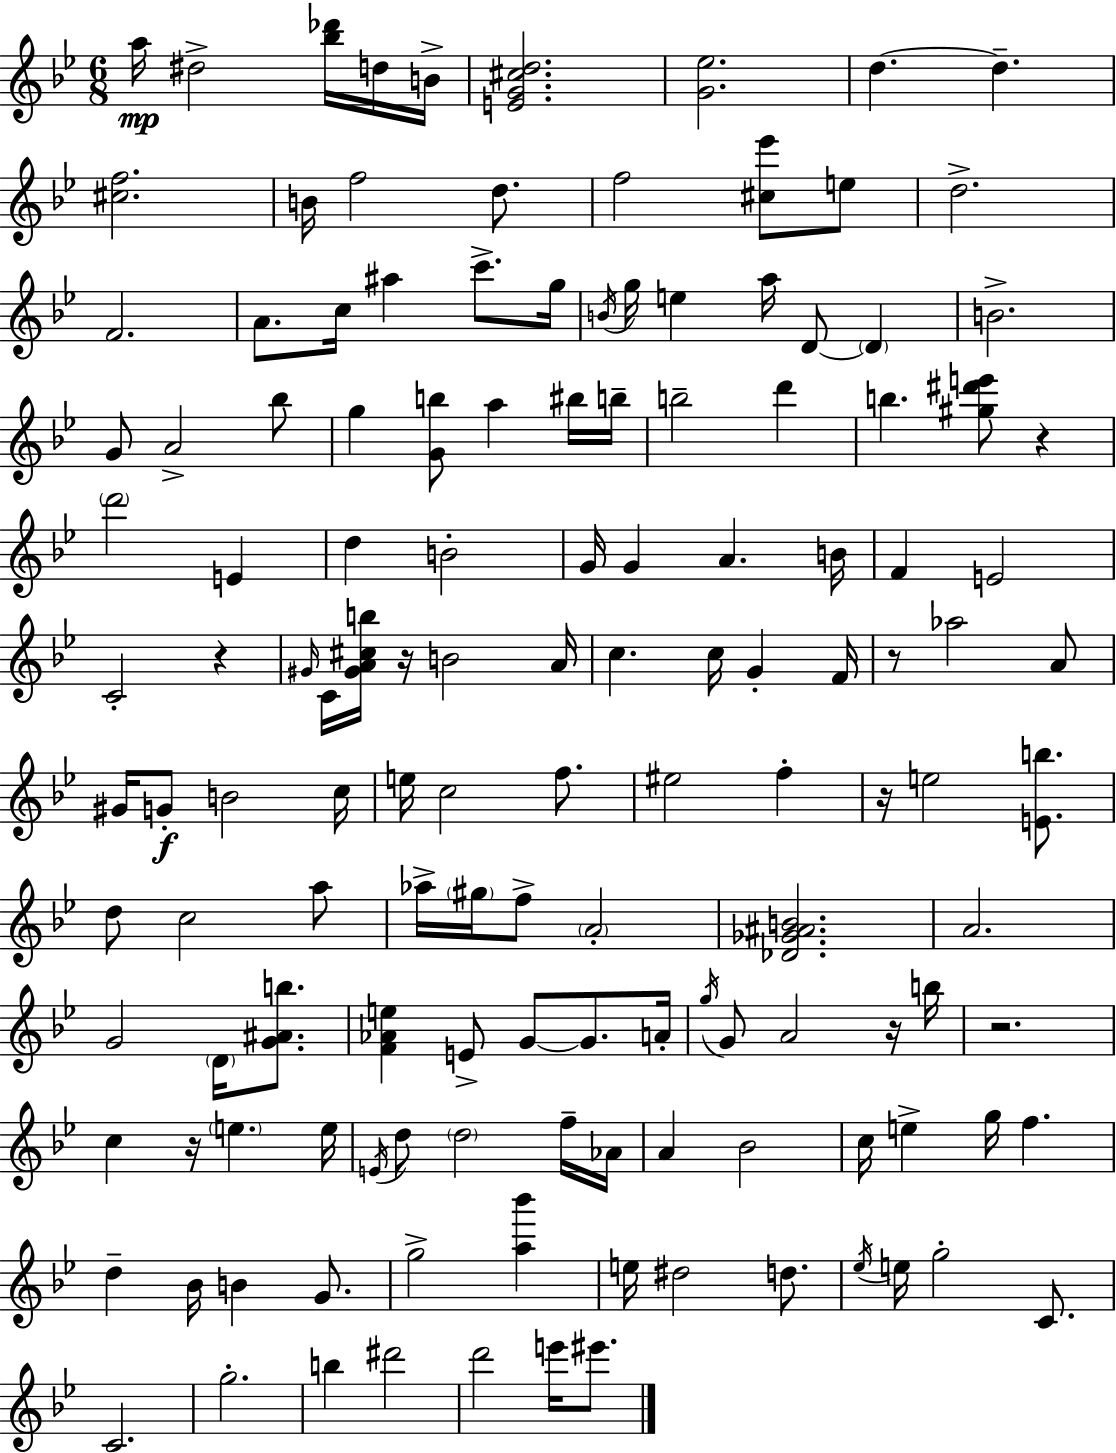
{
  \clef treble
  \numericTimeSignature
  \time 6/8
  \key bes \major
  a''16\mp dis''2-> <bes'' des'''>16 d''16 b'16-> | <e' g' cis'' d''>2. | <g' ees''>2. | d''4.~ d''4.-- | \break <cis'' f''>2. | b'16 f''2 d''8. | f''2 <cis'' ees'''>8 e''8 | d''2.-> | \break f'2. | a'8. c''16 ais''4 c'''8.-> g''16 | \acciaccatura { b'16 } g''16 e''4 a''16 d'8~ \parenthesize d'4 | b'2.-> | \break g'8 a'2-> bes''8 | g''4 <g' b''>8 a''4 bis''16 b''16-- | b''2-- d'''4 | b''4. <gis'' dis''' e'''>8 r4 | \break \parenthesize d'''2 e'4 | d''4 b'2-. | g'16 g'4 a'4. b'16 | f'4 e'2 | \break c'2-. r4 | \grace { gis'16 } c'16 <gis' a' cis'' b''>16 r16 b'2 a'16 | c''4. c''16 g'4-. f'16 | r8 aes''2 a'8 | \break gis'16 g'8-.\f b'2 c''16 | e''16 c''2 f''8. | eis''2 f''4-. | r16 e''2 <e' b''>8. | \break d''8 c''2 a''8 | aes''16-> \parenthesize gis''16 f''8-> \parenthesize a'2-. | <des' ges' ais' b'>2. | a'2. | \break g'2 \parenthesize d'16 <g' ais' b''>8. | <f' aes' e''>4 e'8-> g'8~ g'8. a'16-. | \acciaccatura { g''16 } g'8 a'2 r16 b''16 | r2. | \break c''4 r16 \parenthesize e''4. e''16 | \acciaccatura { e'16 } d''8 \parenthesize d''2 f''16-- aes'16 | a'4 bes'2 | c''16 e''4-> g''16 f''4. | \break d''4-- bes'16 b'4 g'8. | g''2-> <a'' bes'''>4 | e''16 dis''2 d''8. | \acciaccatura { ees''16 } e''16 g''2-. c'8. | \break c'2. | g''2.-. | b''4 dis'''2 | d'''2 e'''16 eis'''8. | \break \bar "|."
}